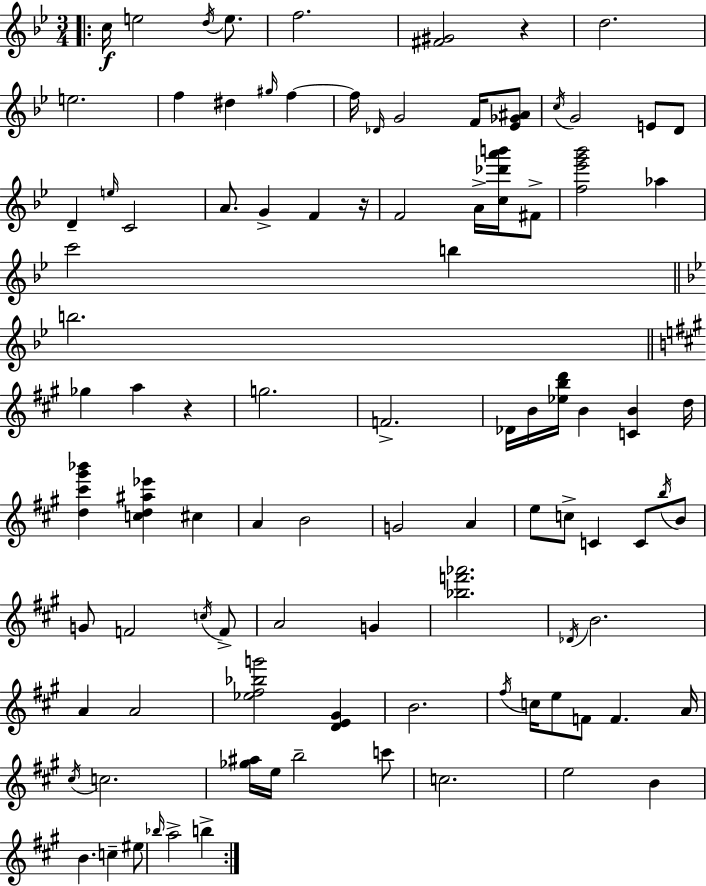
C5/s E5/h {D5/s} E5/e. F5/h. [F#4,G#4]/h R/q D5/h. E5/h. F5/q D#5/q {G#5/s} F5/q F5/s {Db4/s} G4/h F4/s [Eb4,Gb4,A#4]/e {C5/s} G4/h E4/e D4/e D4/q {E5/s} C4/h A4/e. G4/q F4/q R/s F4/h A4/s [C5,Db6,A6,B6]/s F#4/e [F5,Eb6,G6,Bb6]/h Ab5/q C6/h B5/q B5/h. Gb5/q A5/q R/q G5/h. F4/h. Db4/s B4/s [Eb5,B5,D6]/s B4/q [C4,B4]/q D5/s [D5,C#6,G#6,Bb6]/q [C5,D5,A#5,Eb6]/q C#5/q A4/q B4/h G4/h A4/q E5/e C5/e C4/q C4/e {B5/s} B4/e G4/e F4/h {C5/s} F4/e A4/h G4/q [Bb5,F6,Ab6]/h. {Db4/s} B4/h. A4/q A4/h [Eb5,F#5,Bb5,G6]/h [D4,E4,G#4]/q B4/h. {F#5/s} C5/s E5/e F4/e F4/q. A4/s {C#5/s} C5/h. [Gb5,A#5]/s E5/s B5/h C6/e C5/h. E5/h B4/q B4/q. C5/q E#5/e {Bb5/s} A5/h B5/q